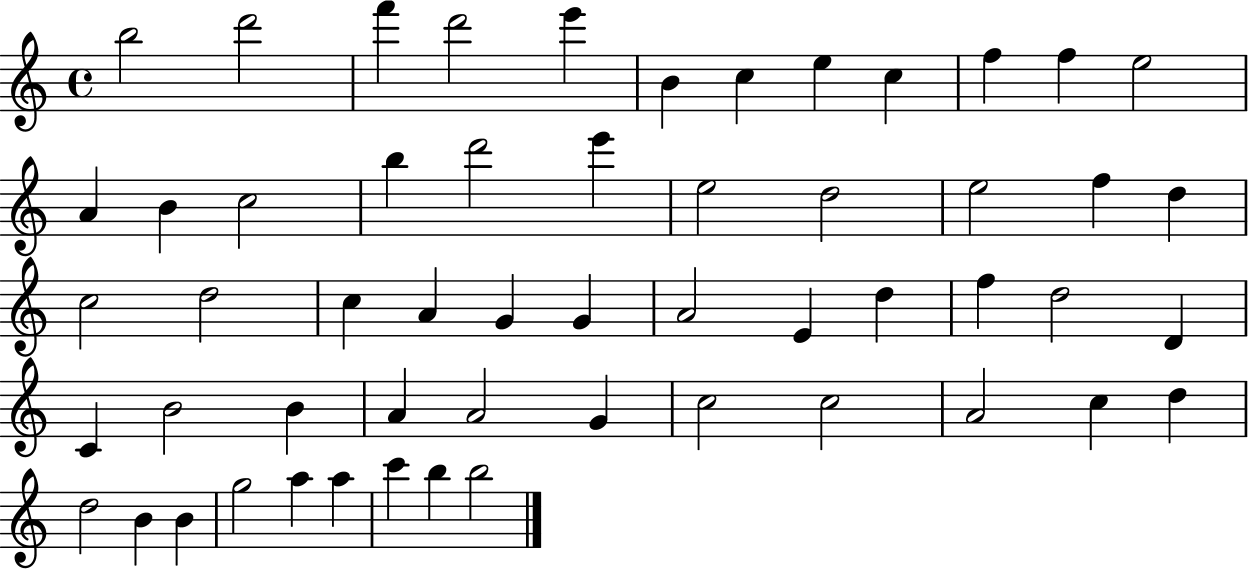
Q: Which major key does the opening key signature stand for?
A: C major